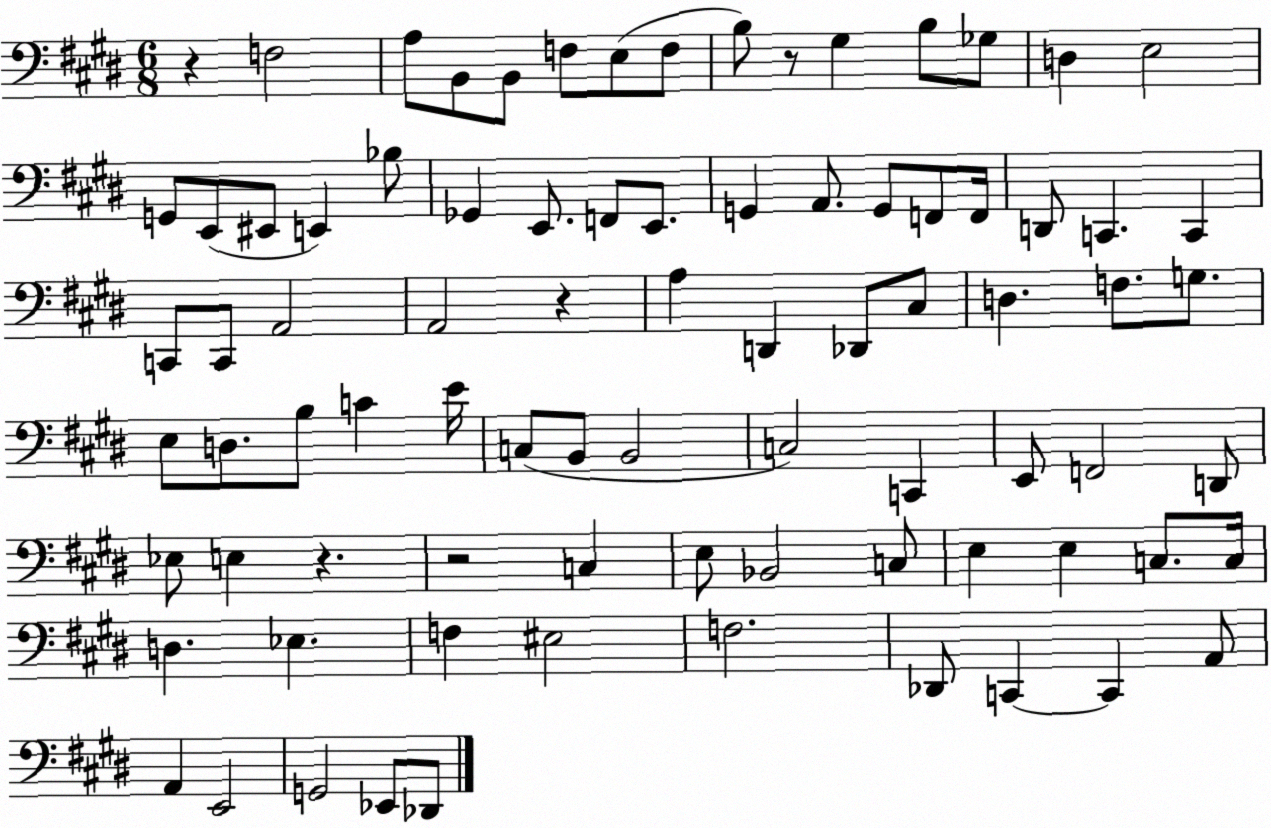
X:1
T:
M:6/8
L:1/8
K:E clef=bass
z2 =F,4 | A, B,, B,, =F, (E, =F, | B,) z G,2 B, _G, | =D,2 E,4 |
=G,, (E,, ^E,, =E,,2) _B, | _G,,2 E,,3/2 =F,, E,,3/2 | =G,,2 A,,3/2 =G,, =F,, =F,,/2 | =D,, =C,,3 =C,,2 |
=C,, =C,, A,,4 | A,,4 z2 | A,2 =D,,2 _D,, C, | =D,3 =F,3/2 =G,3/2 |
E, =D,3/2 B, =C2 E/2 | (=C, B,, B,,4 | =C,4) =C,,2 | E,, =F,,4 =D,, |
_E, =E,2 z3 | z4 =C,2 | E, _B,,4 =C, | E,2 E,2 =C,3/2 =C,/2 |
=D,3 _E,3 | =F,2 ^E,4 | =F,6 | _D,, =C,,2- =C,,2 A,, |
A,,2 E,,4 | =G,,4 _E,, _D,, |]